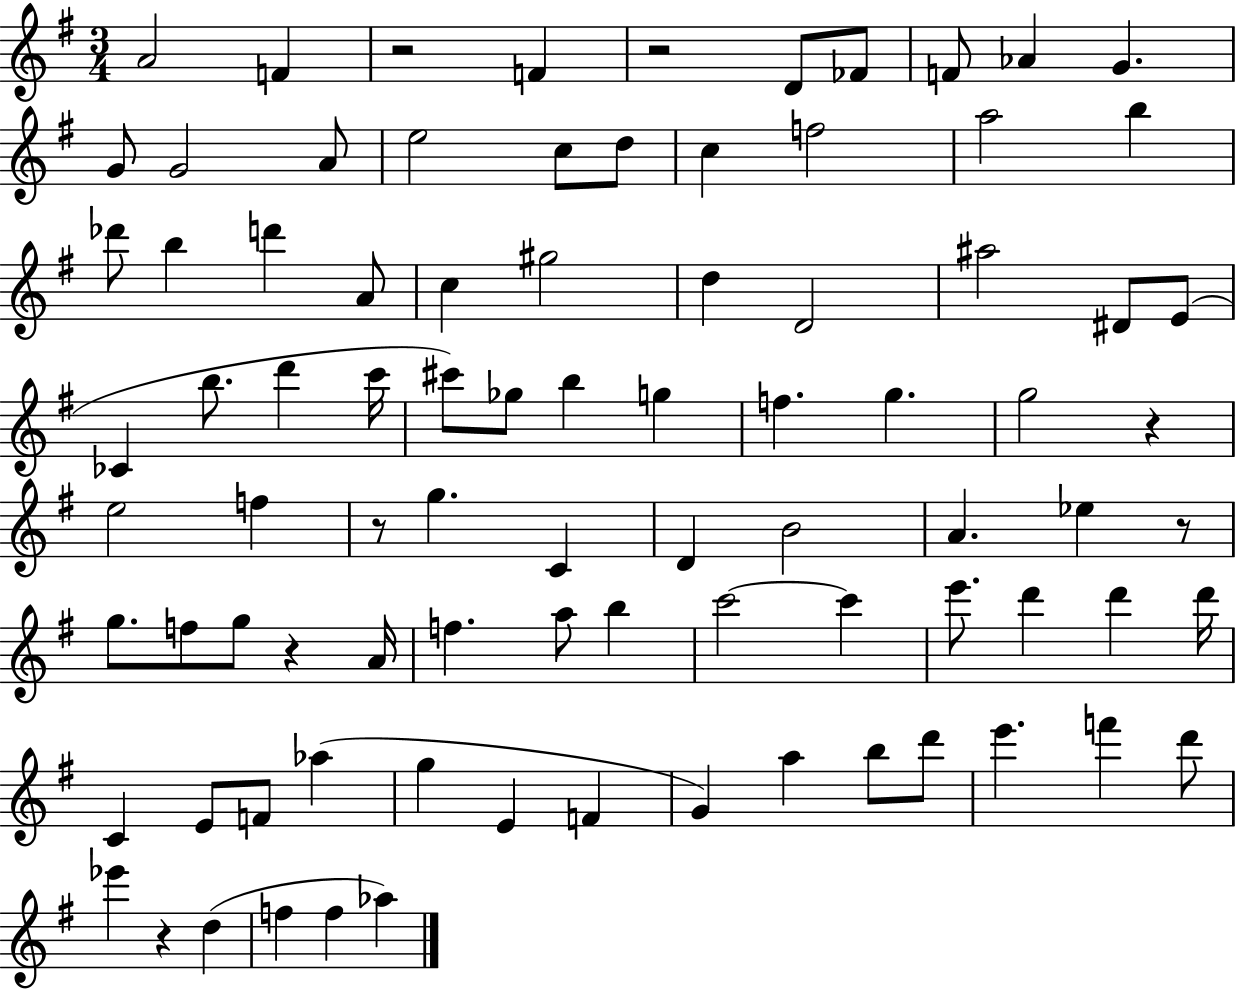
A4/h F4/q R/h F4/q R/h D4/e Fb4/e F4/e Ab4/q G4/q. G4/e G4/h A4/e E5/h C5/e D5/e C5/q F5/h A5/h B5/q Db6/e B5/q D6/q A4/e C5/q G#5/h D5/q D4/h A#5/h D#4/e E4/e Cb4/q B5/e. D6/q C6/s C#6/e Gb5/e B5/q G5/q F5/q. G5/q. G5/h R/q E5/h F5/q R/e G5/q. C4/q D4/q B4/h A4/q. Eb5/q R/e G5/e. F5/e G5/e R/q A4/s F5/q. A5/e B5/q C6/h C6/q E6/e. D6/q D6/q D6/s C4/q E4/e F4/e Ab5/q G5/q E4/q F4/q G4/q A5/q B5/e D6/e E6/q. F6/q D6/e Eb6/q R/q D5/q F5/q F5/q Ab5/q